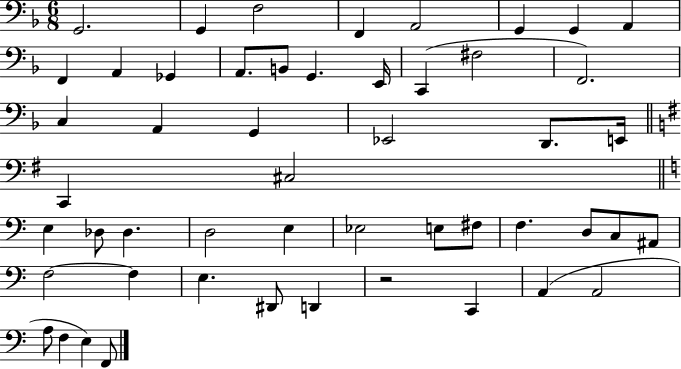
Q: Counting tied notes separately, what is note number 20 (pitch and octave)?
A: A2